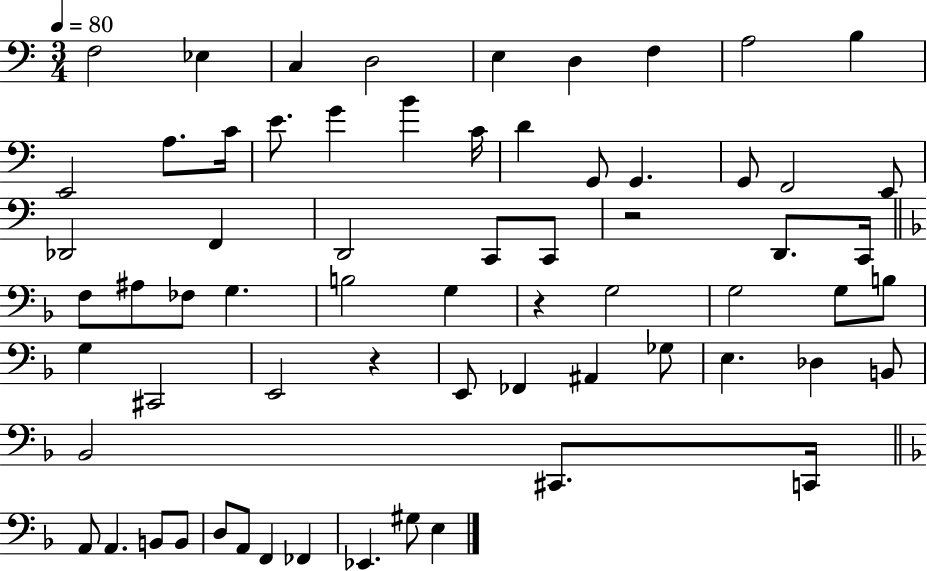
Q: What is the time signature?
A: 3/4